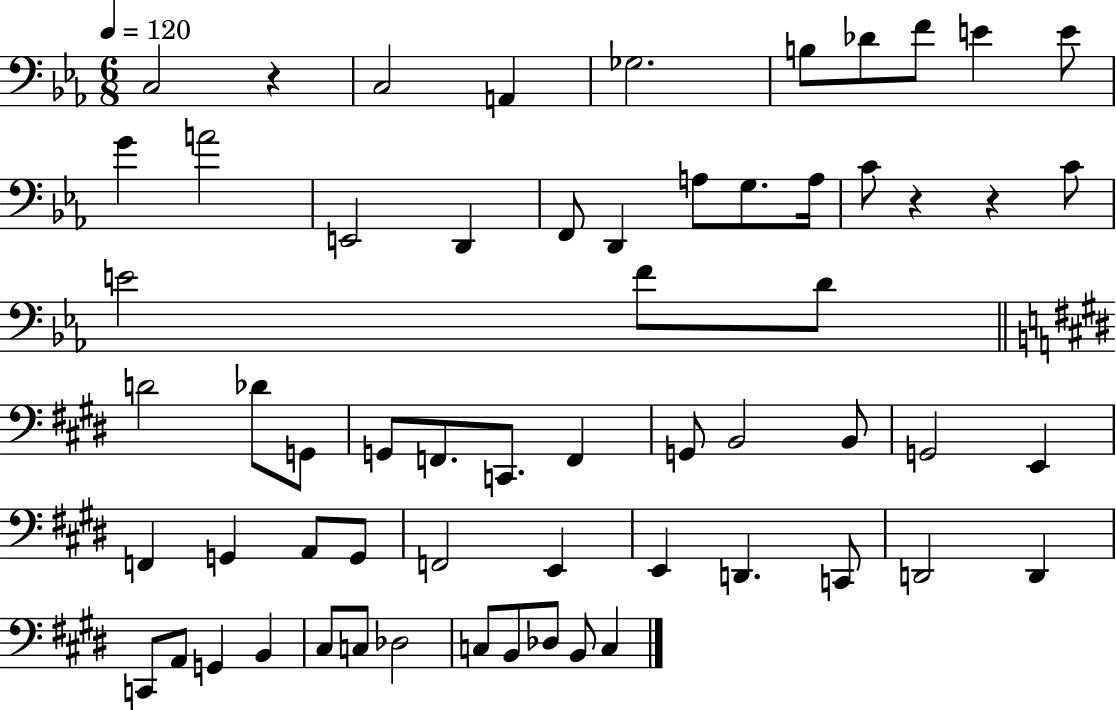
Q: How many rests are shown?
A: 3